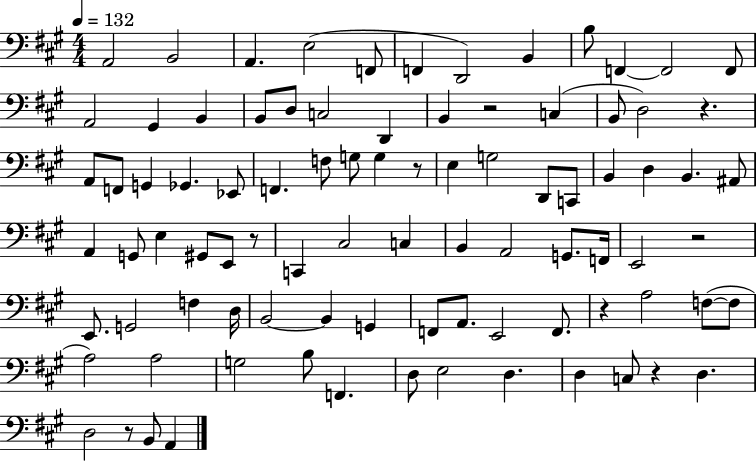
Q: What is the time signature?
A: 4/4